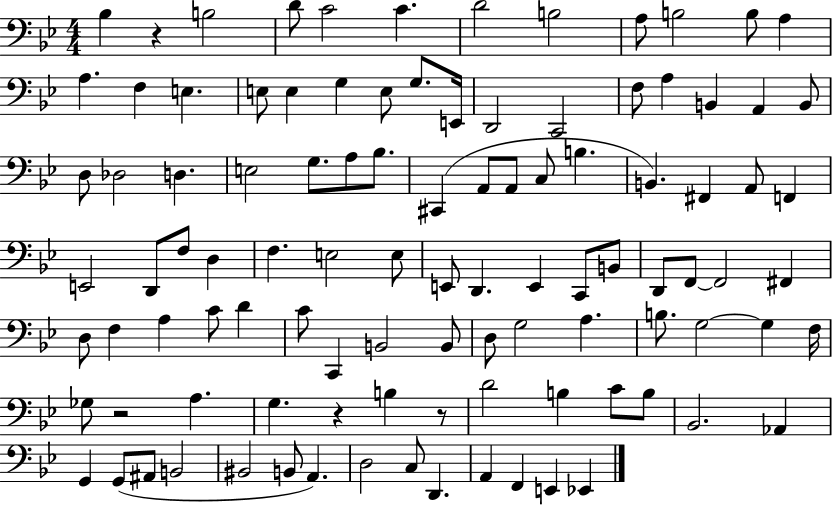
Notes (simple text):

Bb3/q R/q B3/h D4/e C4/h C4/q. D4/h B3/h A3/e B3/h B3/e A3/q A3/q. F3/q E3/q. E3/e E3/q G3/q E3/e G3/e. E2/s D2/h C2/h F3/e A3/q B2/q A2/q B2/e D3/e Db3/h D3/q. E3/h G3/e. A3/e Bb3/e. C#2/q A2/e A2/e C3/e B3/q. B2/q. F#2/q A2/e F2/q E2/h D2/e F3/e D3/q F3/q. E3/h E3/e E2/e D2/q. E2/q C2/e B2/e D2/e F2/e F2/h F#2/q D3/e F3/q A3/q C4/e D4/q C4/e C2/q B2/h B2/e D3/e G3/h A3/q. B3/e. G3/h G3/q F3/s Gb3/e R/h A3/q. G3/q. R/q B3/q R/e D4/h B3/q C4/e B3/e Bb2/h. Ab2/q G2/q G2/e A#2/e B2/h B#2/h B2/e A2/q. D3/h C3/e D2/q. A2/q F2/q E2/q Eb2/q